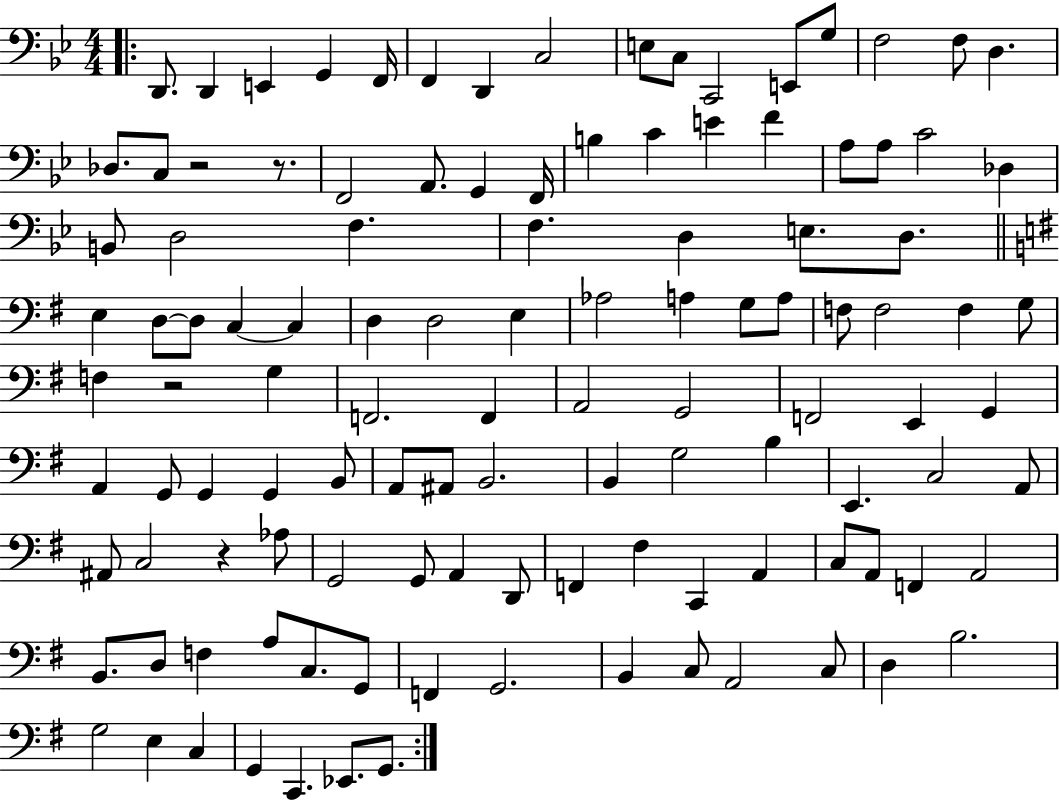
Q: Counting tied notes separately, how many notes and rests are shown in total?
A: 116